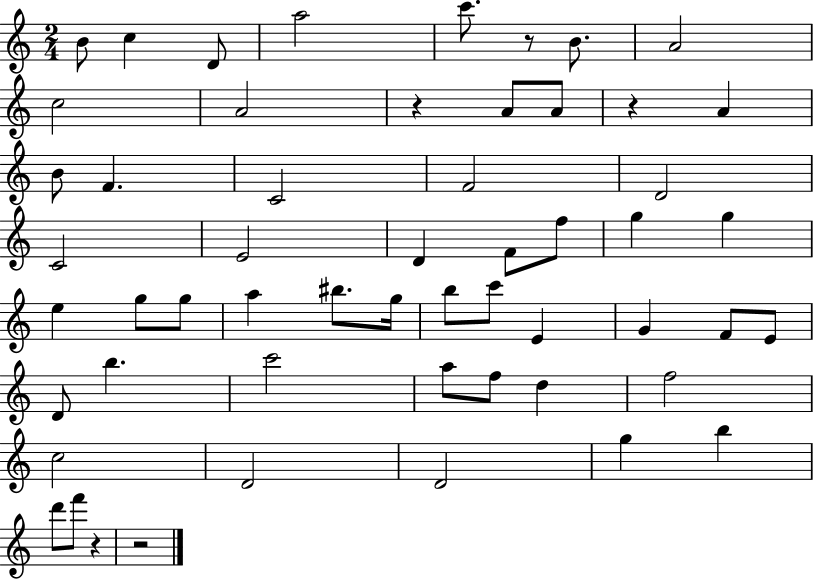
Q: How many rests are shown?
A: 5